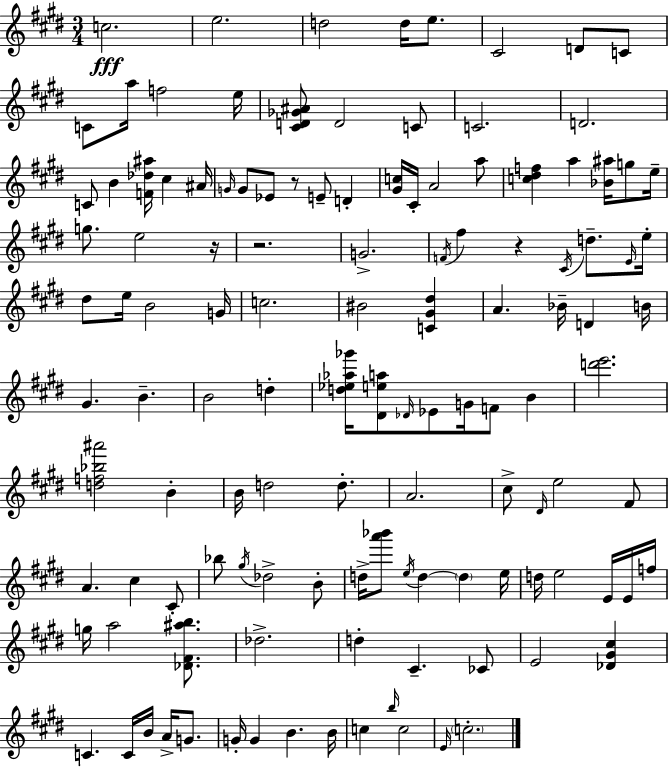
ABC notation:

X:1
T:
M:3/4
L:1/8
K:E
!fff!=c6 | e6 | =d4 =d/2 e3/2 | C4 =D =C |
=C a/2 =f4 e/2 | [C=D_G^A] =D4 =C | =C6 | =D6 |
=C B2 [=F_d^a]/2 ^c2 ^A/2 | {=G/2} =G _E z !tenuto!=E .=D2 | [G=c]/2 .^C/2 A4 a | [=cd=f]2 a2 [_B^a]/2 =g !tenuto!e/2 |
=g3/2 e4 z/2 | z6 | !accent!=G6 | {/=F/2} ^f2 z2 {/C/2} !tenuto!=d3/2 {E/2} .e/2 |
d e/2 B4 =G/2 | =c6 | ^B4 [=CGd]2 | A3 !tenuto!_B/2 =D2 =B/2 |
G3 !tenuto!B3 | B4 .=d2 | [=d_e_a_g']/2 [^D=e=a] {_D/2} _E =G/2 =F B2 | [=d'e']6 |
[=d=f_b^a']4 .=B2 | B/2 =d4 .=d3/2 | A6 | !accent!c {D/2} e4 F |
A3 c2 .C | _b {/g/2} !accent!_d4 .=B | !accent!=d/2 [a'_b'] {/e/2} =d2- =d2 e/2 | =d/2 e4 E/2 E/2 =f/2 |
=g/2 a4 [_DF^ab]3/2 | !accent!_d6 | .=d2 !tenuto!C3 _C | E4 [_DGc]2 |
=C3 =C/2 B/2 !accent!A/2 =G3/2 | .=G/2 =G2 B3 B/2 | =c2 {b/2} =c4 | {E/2} .=c6 |]